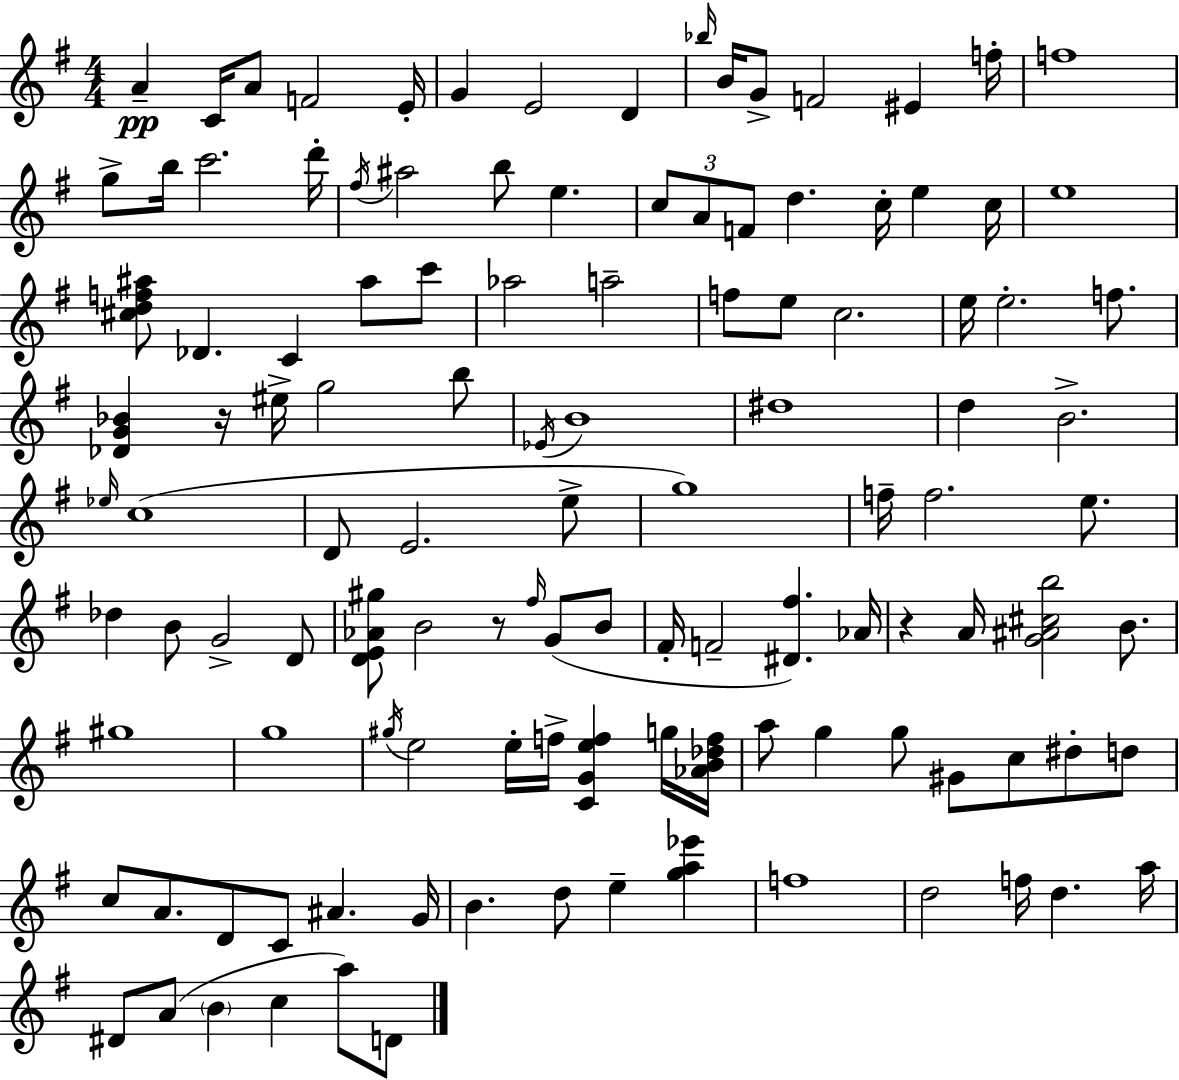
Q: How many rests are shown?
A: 3